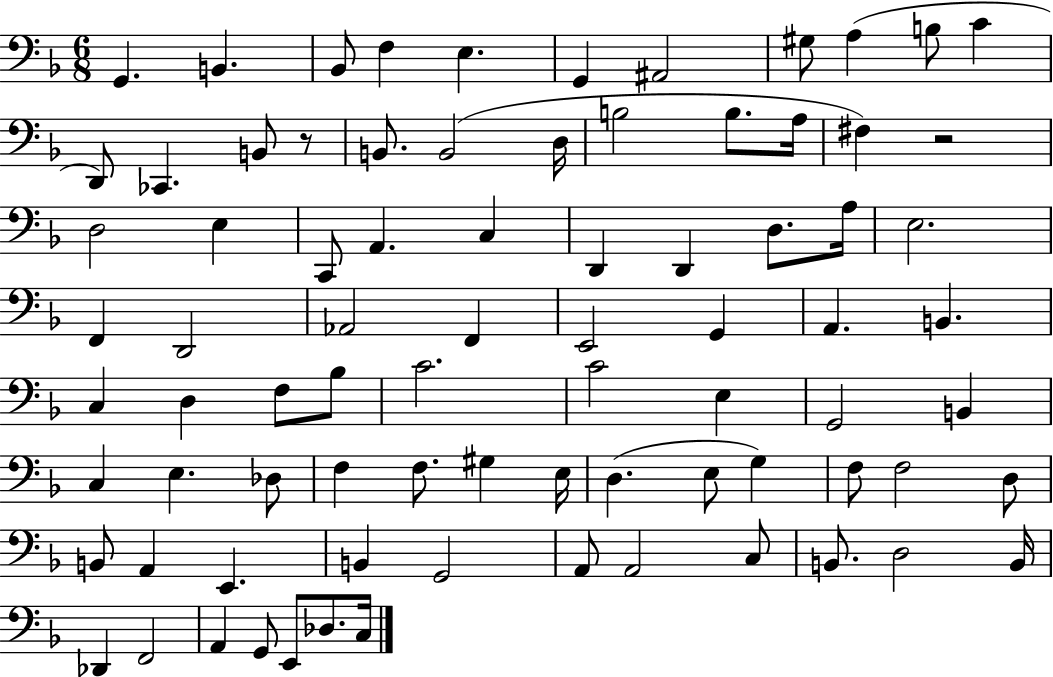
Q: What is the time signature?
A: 6/8